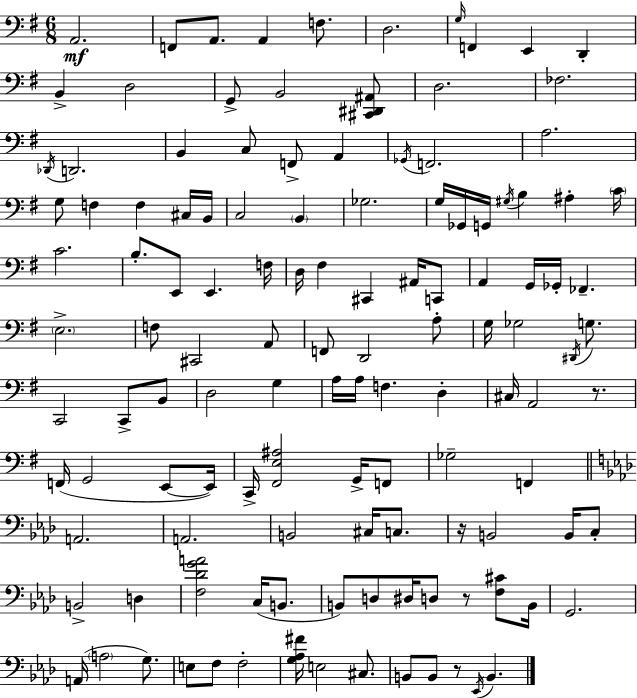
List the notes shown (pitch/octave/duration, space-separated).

A2/h. F2/e A2/e. A2/q F3/e. D3/h. {G3/s} F2/q E2/q D2/q B2/q D3/h G2/e B2/h [C#2,D#2,A#2]/e D3/h. Fb3/h. {Db2/s} D2/h. B2/q C3/e F2/e A2/q {Gb2/s} F2/h. A3/h. G3/e F3/q F3/q C#3/s B2/s C3/h B2/q Gb3/h. G3/s Gb2/s G2/s {G#3/s} B3/q A#3/q C4/s C4/h. B3/e. E2/e E2/q. F3/s D3/s F#3/q C#2/q A#2/s C2/e A2/q G2/s Gb2/s Fb2/q. E3/h. F3/e C#2/h A2/e F2/e D2/h A3/e G3/s Gb3/h {D#2/s} G3/e. C2/h C2/e B2/e D3/h G3/q A3/s A3/s F3/q. D3/q C#3/s A2/h R/e. F2/s G2/h E2/e E2/s C2/s [F#2,E3,A#3]/h G2/s F2/e Gb3/h F2/q A2/h. A2/h. B2/h C#3/s C3/e. R/s B2/h B2/s C3/e B2/h D3/q [F3,Db4,G4,A4]/h C3/s B2/e. B2/e D3/e D#3/s D3/e R/e [F3,C#4]/e B2/s G2/h. A2/s A3/h G3/e. E3/e F3/e F3/h [G3,Ab3,F#4]/s E3/h C#3/e. B2/e B2/e R/e {Eb2/s} B2/q.